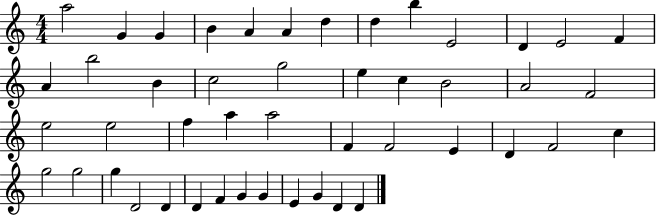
X:1
T:
M:4/4
L:1/8
K:C
a4 G2 G2 | B2 A2 A2 d2 | d2 b2 E4 | D2 E4 F2 |
A2 b4 B2 | c4 g4 | e2 c2 B4 | A4 F4 |
e4 e4 | f2 a2 a4 | F2 F4 E2 | D2 F4 c2 |
g4 g4 | g2 D4 D2 | D2 F2 G2 G2 | E2 G2 D2 D2 |]